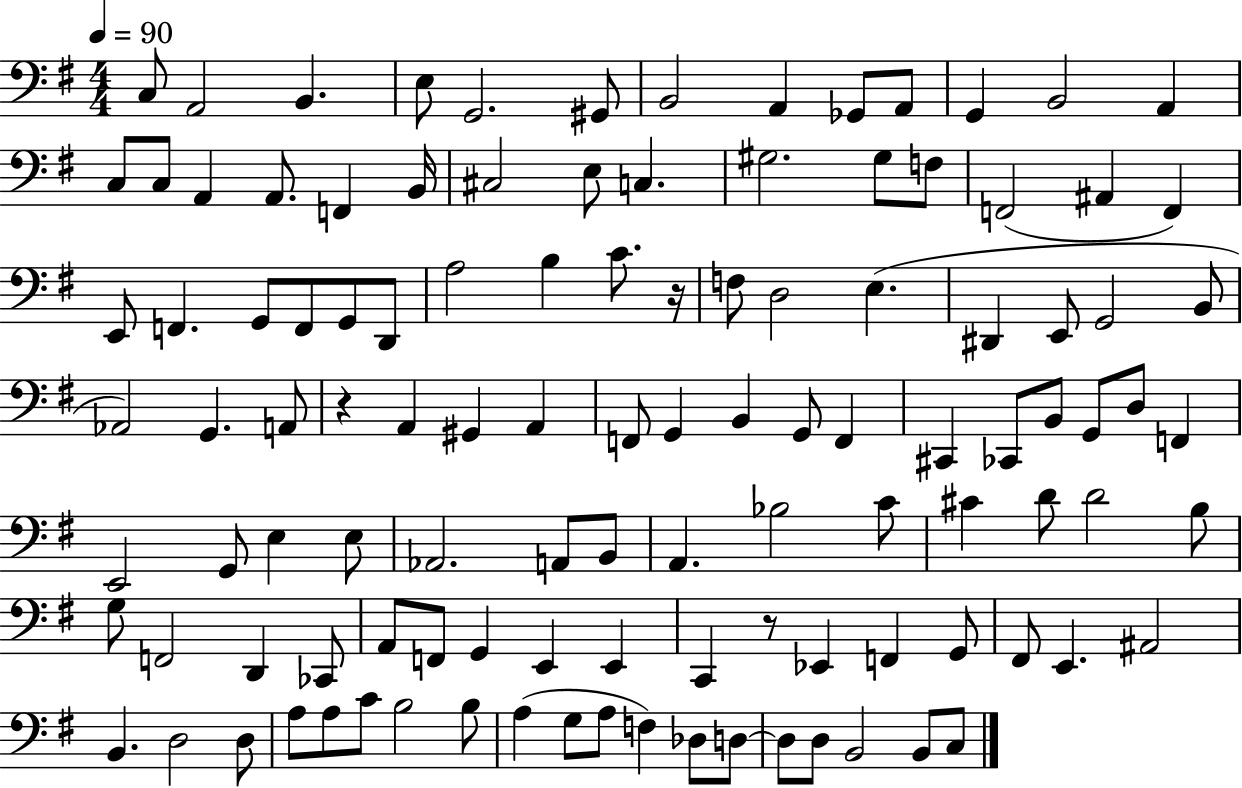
C3/e A2/h B2/q. E3/e G2/h. G#2/e B2/h A2/q Gb2/e A2/e G2/q B2/h A2/q C3/e C3/e A2/q A2/e. F2/q B2/s C#3/h E3/e C3/q. G#3/h. G#3/e F3/e F2/h A#2/q F2/q E2/e F2/q. G2/e F2/e G2/e D2/e A3/h B3/q C4/e. R/s F3/e D3/h E3/q. D#2/q E2/e G2/h B2/e Ab2/h G2/q. A2/e R/q A2/q G#2/q A2/q F2/e G2/q B2/q G2/e F2/q C#2/q Cb2/e B2/e G2/e D3/e F2/q E2/h G2/e E3/q E3/e Ab2/h. A2/e B2/e A2/q. Bb3/h C4/e C#4/q D4/e D4/h B3/e G3/e F2/h D2/q Cb2/e A2/e F2/e G2/q E2/q E2/q C2/q R/e Eb2/q F2/q G2/e F#2/e E2/q. A#2/h B2/q. D3/h D3/e A3/e A3/e C4/e B3/h B3/e A3/q G3/e A3/e F3/q Db3/e D3/e D3/e D3/e B2/h B2/e C3/e